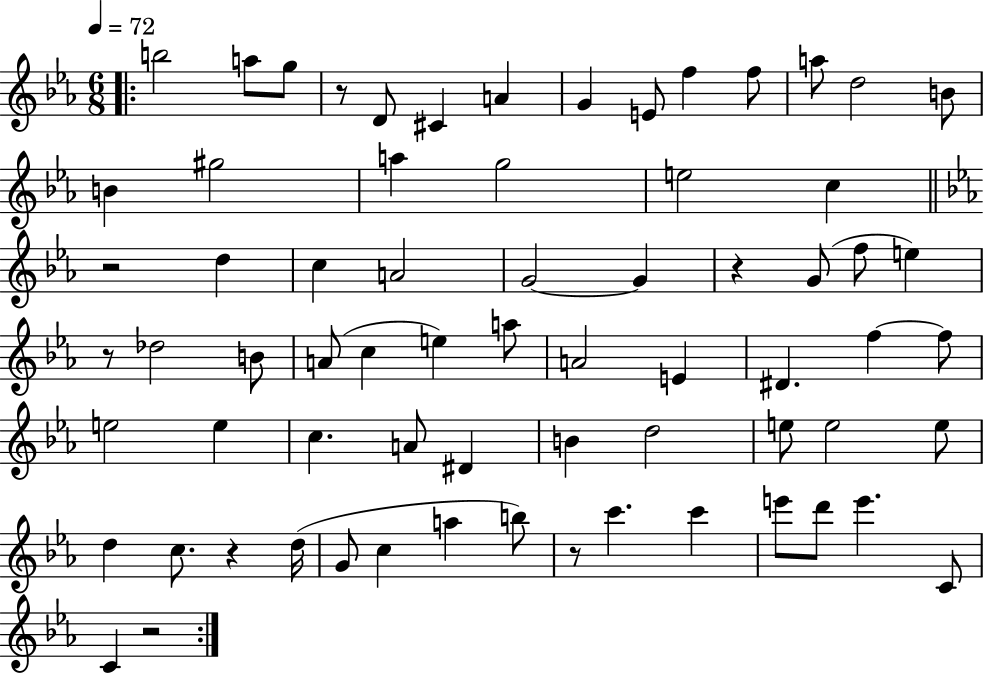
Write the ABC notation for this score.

X:1
T:
M:6/8
L:1/8
Q:1/4=72
K:Eb
|: =b4 =a g | z D ^C2 =A2 | G2 =E f2 f | =a d4 =B |
=B2 ^g4 | =a2 g4 | =e4 c2 ||
K:Eb
z4 d2 | c2 =A4 | G4- G2 | z2 (G f =e2) |
z _d4 =B | (=A c2 =e2) =a | =A4 =E2 | ^D3 f2- f |
=e4 =e2 | c3 =A ^D2 | =B2 d4 | =e =e4 =e |
d2 c3/2 z2 (d/2 | G c2 =a2 =b) | z c'3 c'2 | =e' d' =e'3 C |
C2 z4 :|